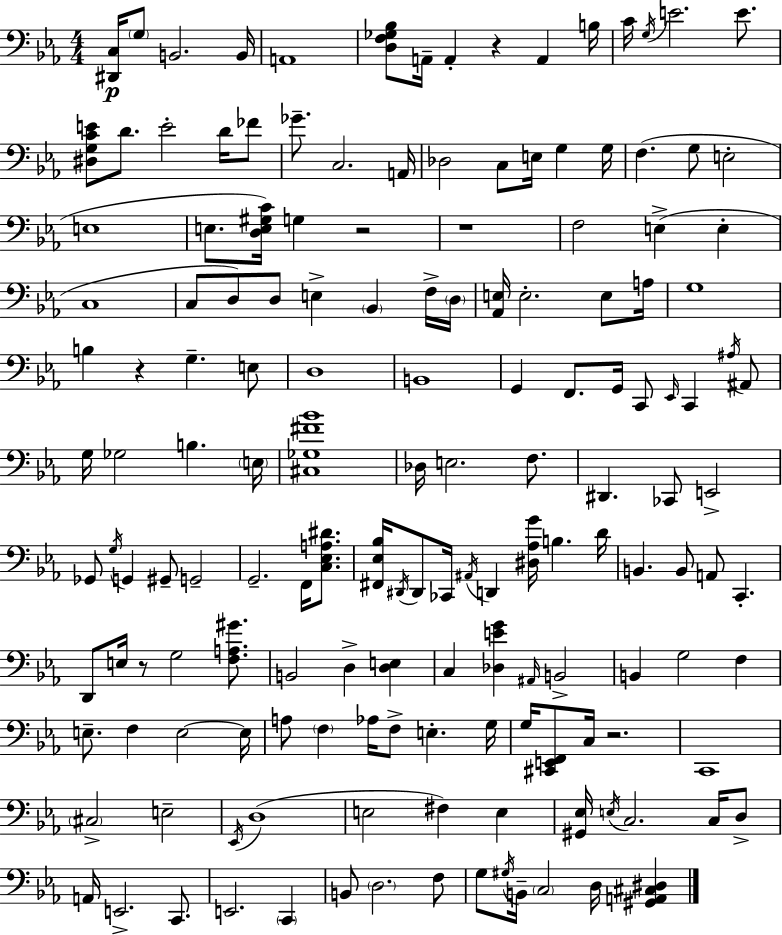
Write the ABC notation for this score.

X:1
T:
M:4/4
L:1/8
K:Cm clef=bass
!p![^D,,C,]/2 G, =B,,6 =B,,/2 | =A,,8 | [D,F,_G,B,] !tenuto!=A,,/2 .=A,,2 z2 =A,,2 =B,/2 | C/2 {/G,/2} =E6 =E3/2 |
[^D,G,C=E] =D3/2 .=E4 =D/2 _F | !tenuto!_G3/2 C,6 =A,,/2 | _D,4 C, =E,/2 G,2 G,/2 | (F,3 G, .=E,4 |
=E,8 | =E,3/2 [D,=E,^G,C]/2) =G,2 z4 | z8 | F,4 (!accent!=E,2 .=E,2 |
C,8 | C, D,) D, !accent!=E,2 B,,2 !accent!F,/2 D,/2 | [A,,=E,]/2 .=E,6 =E, =A,/2 | G,8 |
=B,2 z2 !tenuto!G,3 =E, | D,8 | =B,,8 | G,,2 F,,3/2 G,,/2 C,, {E,,/2} C,,2 {/^A,/2} ^A,, |
G,/2 _G,4 =B,3 =E,/2 | [^C,_G,^FB]8 | _D,/2 =E,6 F,3/2 | ^D,,3 _C,, !accent!=E,,4 |
_G,, {/=G,/2} =G,,2 !tenuto!^G,, !tenuto!=G,,4 | !tenuto!G,,6 F,,/2 [C,E,=A,^D]3/2 | [^F,,E,B,]/2 {/^D,,/2} ^D,, _C,,/2 {/^A,,/2} =D,,2 [^D,_A,G]/2 =B,3 =D/2 | =B,,3 =B,, =A,, .C,,3 |
D,, =E,/2 z G,4 [F,=A,^G]3/2 | =B,,4 !accent!D,2 [D,=E,]2 | C,2 [_D,=EG]2 {^A,,/2} !accent!=B,,4 | =B,,2 G,4 F,2 |
!tenuto!=E,3/2 F,2 =E,4- =E,/2 | =A, F,2 _A,/2 !accent!F, .=E,3 G,/2 | G,/2 [^C,,=E,,F,,] =C,/2 z6 | C,,8 |
!accent!^C,4 !tenuto!=E,4 | {/E,,/2} (D,8 | =E,4 ^F,2) =E,2 | [^G,,E,]/2 {/=E,/2} C,6 C,/2 !accent!D, |
=A,,/2 !accent!=E,,6 C,,3/2 | =E,,6 C,,2 | =B,, D,6 F, | G, {/^G,/2} !tenuto!=B,,/2 C,4 D,/2 [^G,,=A,,^C,^D,]2 |]